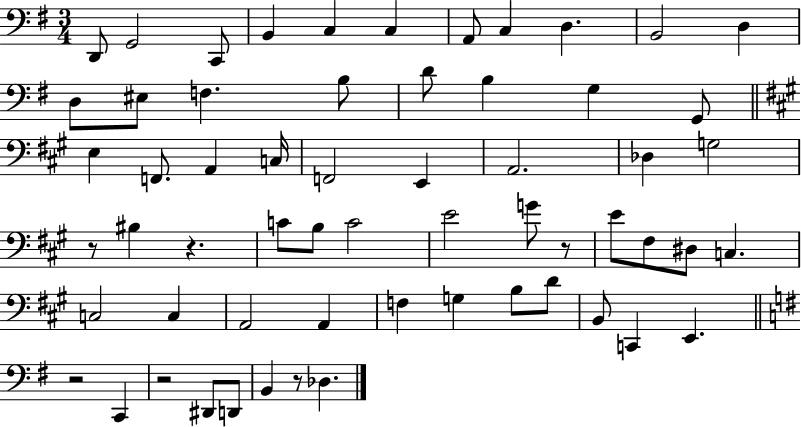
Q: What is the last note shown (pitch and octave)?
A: Db3